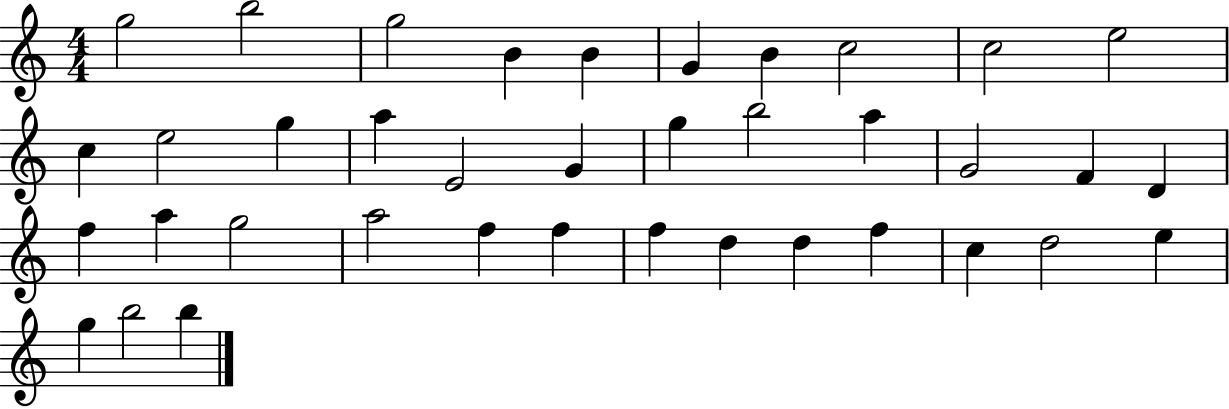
X:1
T:
M:4/4
L:1/8
K:C
g4 b4 | g4 B2 B2 | G2 B2 c4 | c4 e4 |
c2 e4 g2 | a2 E4 G2 | g2 b4 a2 | G4 F2 D2 |
f2 a2 g4 | a4 f2 f2 | f2 d2 d2 f2 | c2 d4 e2 |
g2 b4 b2 |]